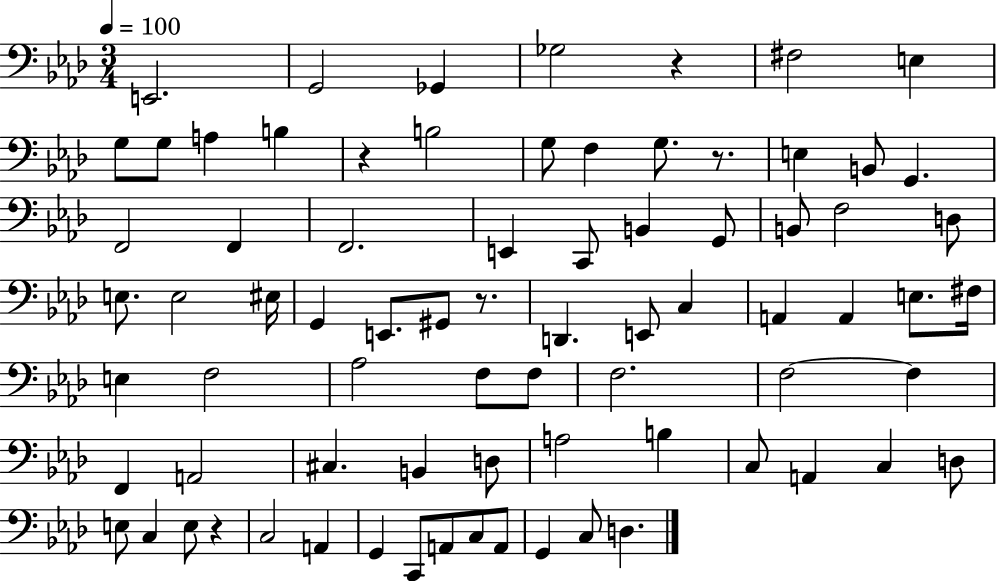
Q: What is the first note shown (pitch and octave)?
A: E2